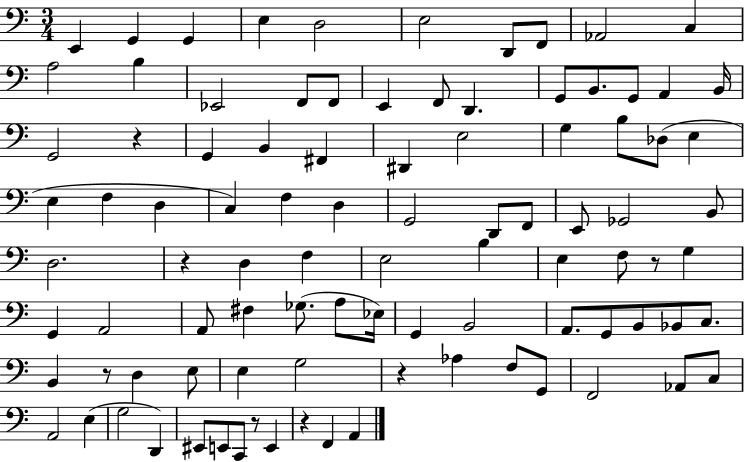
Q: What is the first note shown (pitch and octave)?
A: E2